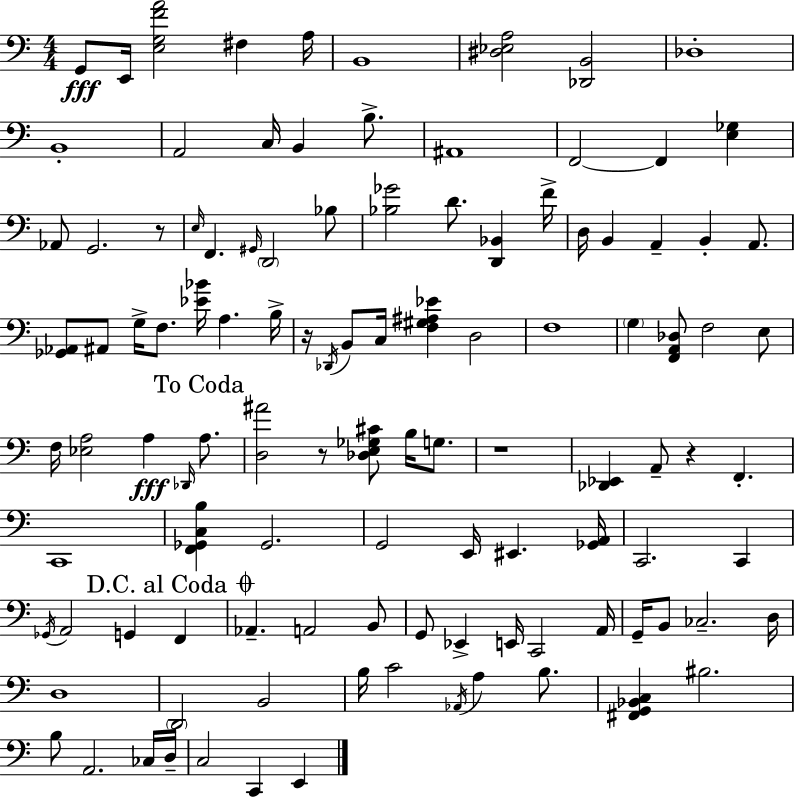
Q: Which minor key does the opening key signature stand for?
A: A minor